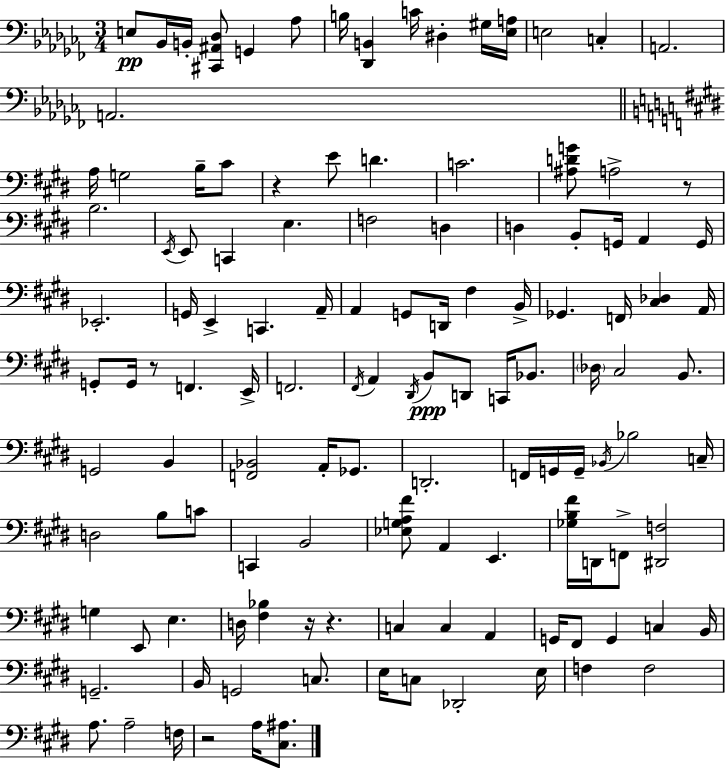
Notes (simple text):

E3/e Bb2/s B2/s [C#2,A#2,Db3]/e G2/q Ab3/e B3/s [Db2,B2]/q C4/s D#3/q G#3/s [Eb3,A3]/s E3/h C3/q A2/h. A2/h. A3/s G3/h B3/s C#4/e R/q E4/e D4/q. C4/h. [A#3,D4,G4]/e A3/h R/e B3/h. {E2/s} E2/e C2/q E3/q. F3/h D3/q D3/q B2/e G2/s A2/q G2/s Eb2/h. G2/s E2/q C2/q. A2/s A2/q G2/e D2/s F#3/q B2/s Gb2/q. F2/s [C#3,Db3]/q A2/s G2/e G2/s R/e F2/q. E2/s F2/h. {F#2/s} A2/q {D#2/s} B2/e D2/e C2/s Bb2/e. Db3/s C#3/h B2/e. G2/h B2/q [F2,Bb2]/h A2/s Gb2/e. D2/h. F2/s G2/s G2/s {Bb2/s} Bb3/h C3/s D3/h B3/e C4/e C2/q B2/h [Eb3,G3,A3,F#4]/e A2/q E2/q. [Gb3,B3,F#4]/s D2/s F2/e [D#2,F3]/h G3/q E2/e E3/q. D3/s [F#3,Bb3]/q R/s R/q. C3/q C3/q A2/q G2/s F#2/e G2/q C3/q B2/s G2/h. B2/s G2/h C3/e. E3/s C3/e Db2/h E3/s F3/q F3/h A3/e. A3/h F3/s R/h A3/s [C#3,A#3]/e.